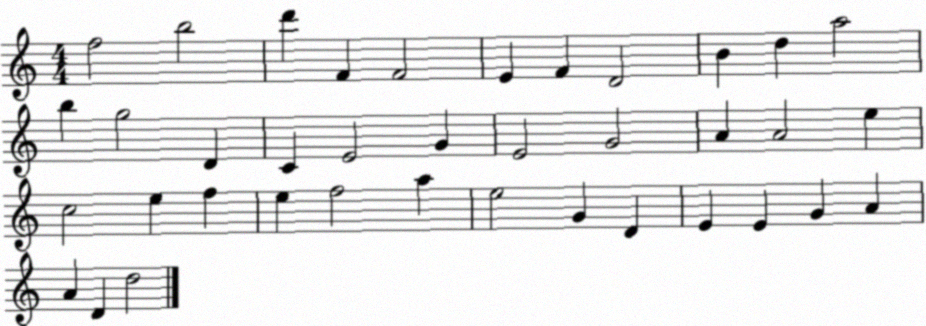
X:1
T:
M:4/4
L:1/8
K:C
f4 b4 | d'2 F2 F4 | E2 F2 D4 | B2 d2 a4 |
b2 g4 D2 | C2 E4 G2 | E4 G4 | A2 A4 e2 |
c4 e2 f2 | e2 f4 a2 | e4 G2 D2 | E2 E2 G2 A2 |
A2 D2 d4 |]